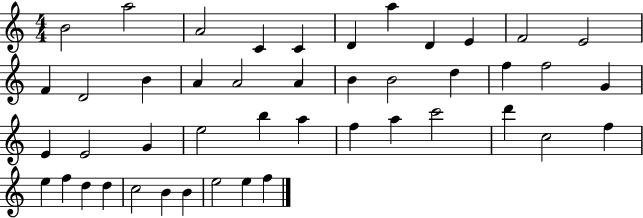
{
  \clef treble
  \numericTimeSignature
  \time 4/4
  \key c \major
  b'2 a''2 | a'2 c'4 c'4 | d'4 a''4 d'4 e'4 | f'2 e'2 | \break f'4 d'2 b'4 | a'4 a'2 a'4 | b'4 b'2 d''4 | f''4 f''2 g'4 | \break e'4 e'2 g'4 | e''2 b''4 a''4 | f''4 a''4 c'''2 | d'''4 c''2 f''4 | \break e''4 f''4 d''4 d''4 | c''2 b'4 b'4 | e''2 e''4 f''4 | \bar "|."
}